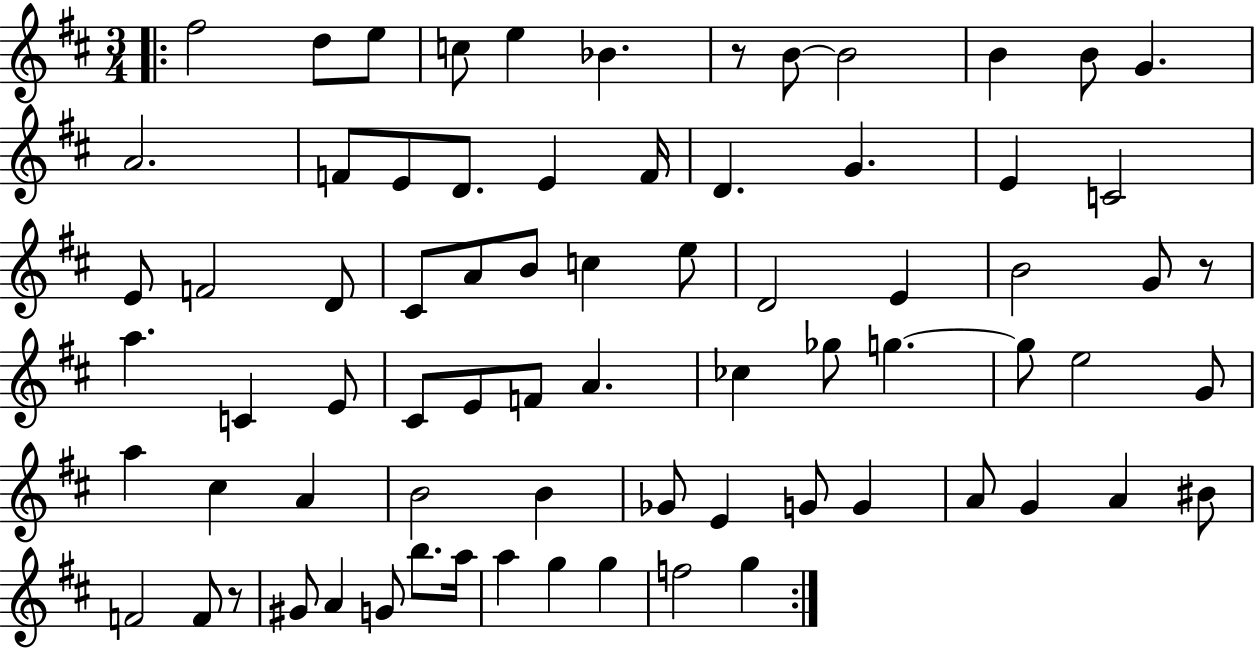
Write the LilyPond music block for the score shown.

{
  \clef treble
  \numericTimeSignature
  \time 3/4
  \key d \major
  \repeat volta 2 { \bar ".|:" fis''2 d''8 e''8 | c''8 e''4 bes'4. | r8 b'8~ b'2 | b'4 b'8 g'4. | \break a'2. | f'8 e'8 d'8. e'4 f'16 | d'4. g'4. | e'4 c'2 | \break e'8 f'2 d'8 | cis'8 a'8 b'8 c''4 e''8 | d'2 e'4 | b'2 g'8 r8 | \break a''4. c'4 e'8 | cis'8 e'8 f'8 a'4. | ces''4 ges''8 g''4.~ | g''8 e''2 g'8 | \break a''4 cis''4 a'4 | b'2 b'4 | ges'8 e'4 g'8 g'4 | a'8 g'4 a'4 bis'8 | \break f'2 f'8 r8 | gis'8 a'4 g'8 b''8. a''16 | a''4 g''4 g''4 | f''2 g''4 | \break }
}